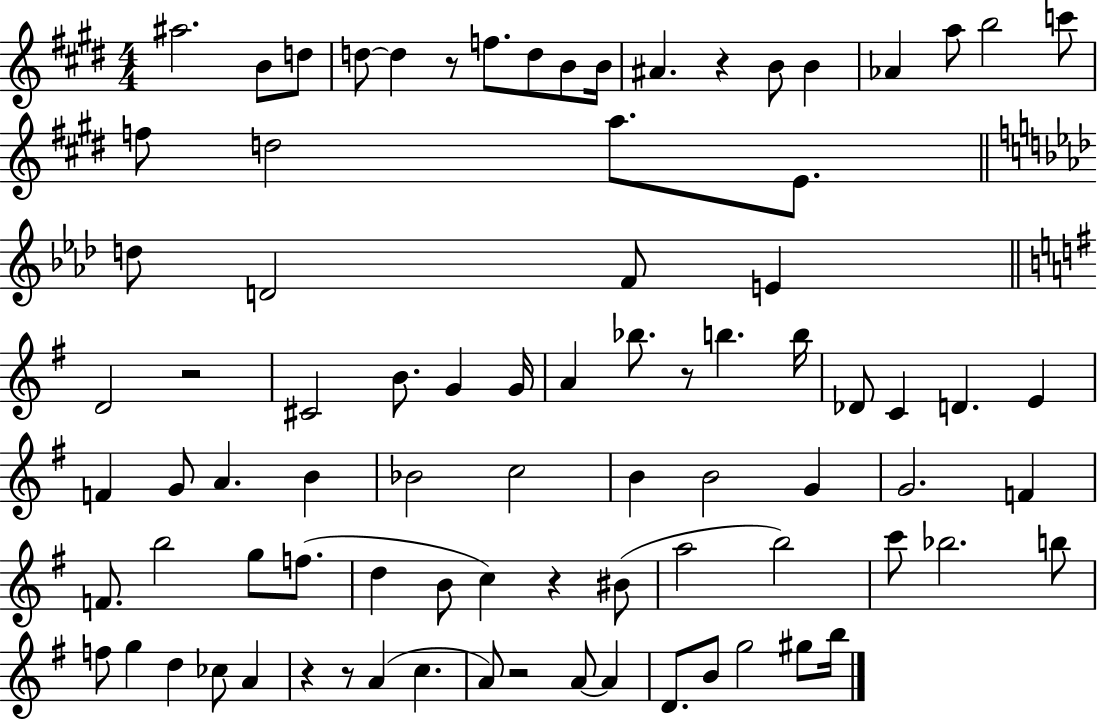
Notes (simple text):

A#5/h. B4/e D5/e D5/e D5/q R/e F5/e. D5/e B4/e B4/s A#4/q. R/q B4/e B4/q Ab4/q A5/e B5/h C6/e F5/e D5/h A5/e. E4/e. D5/e D4/h F4/e E4/q D4/h R/h C#4/h B4/e. G4/q G4/s A4/q Bb5/e. R/e B5/q. B5/s Db4/e C4/q D4/q. E4/q F4/q G4/e A4/q. B4/q Bb4/h C5/h B4/q B4/h G4/q G4/h. F4/q F4/e. B5/h G5/e F5/e. D5/q B4/e C5/q R/q B#4/e A5/h B5/h C6/e Bb5/h. B5/e F5/e G5/q D5/q Cb5/e A4/q R/q R/e A4/q C5/q. A4/e R/h A4/e A4/q D4/e. B4/e G5/h G#5/e B5/s